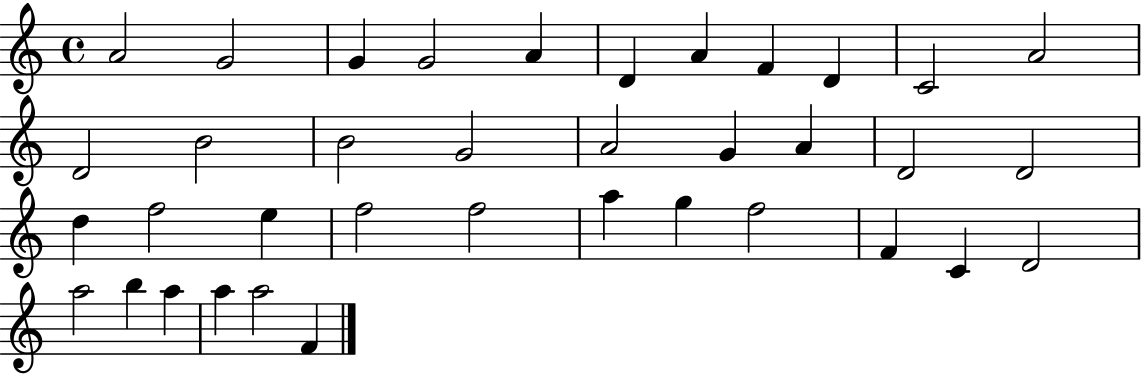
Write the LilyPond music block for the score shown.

{
  \clef treble
  \time 4/4
  \defaultTimeSignature
  \key c \major
  a'2 g'2 | g'4 g'2 a'4 | d'4 a'4 f'4 d'4 | c'2 a'2 | \break d'2 b'2 | b'2 g'2 | a'2 g'4 a'4 | d'2 d'2 | \break d''4 f''2 e''4 | f''2 f''2 | a''4 g''4 f''2 | f'4 c'4 d'2 | \break a''2 b''4 a''4 | a''4 a''2 f'4 | \bar "|."
}